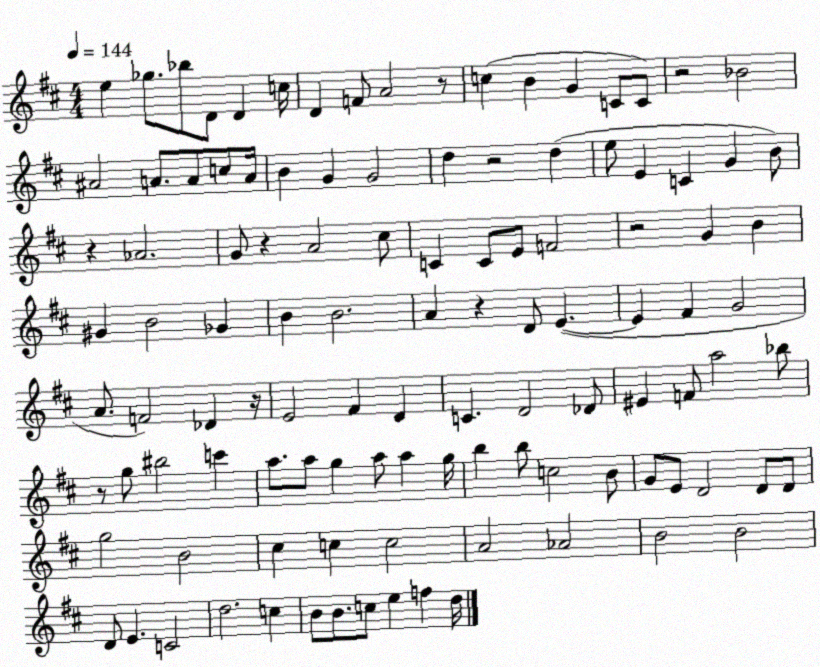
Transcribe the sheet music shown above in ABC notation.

X:1
T:
M:4/4
L:1/8
Q:1/4=144
K:D
e2 _g3/2 _b D D2 =c/2 | D2 =F A4 z | (=c2 B2 G2 =C =C) | z4 _B4 |
^A4 =A3/2 =A =c =A/2 | B2 G2 G4 | d2 z4 (d2 | e E2 =C2 G2 B) |
z2 _A6 | G z2 A4 c | =C2 =C E =F4 | z4 G2 B2 |
^G2 B4 _G2 | B2 B6 | A2 z2 D (E3- | E2 F2 G4 |
A3/2 =F4) _D2 z/2 | E4 F2 D2 | =C3 D4 _D | ^E2 =F a4 _b |
z g ^b4 =c'2 | a3/2 a g2 a a2 g/2 | b2 b =c4 B | G E D4 D D |
g4 B4 | c2 =c2 =c4 | A4 _A4 | B4 B4 |
D E3 =C4 | d6 =c2 | B B3/2 =c e2 =f2 d/2 |]